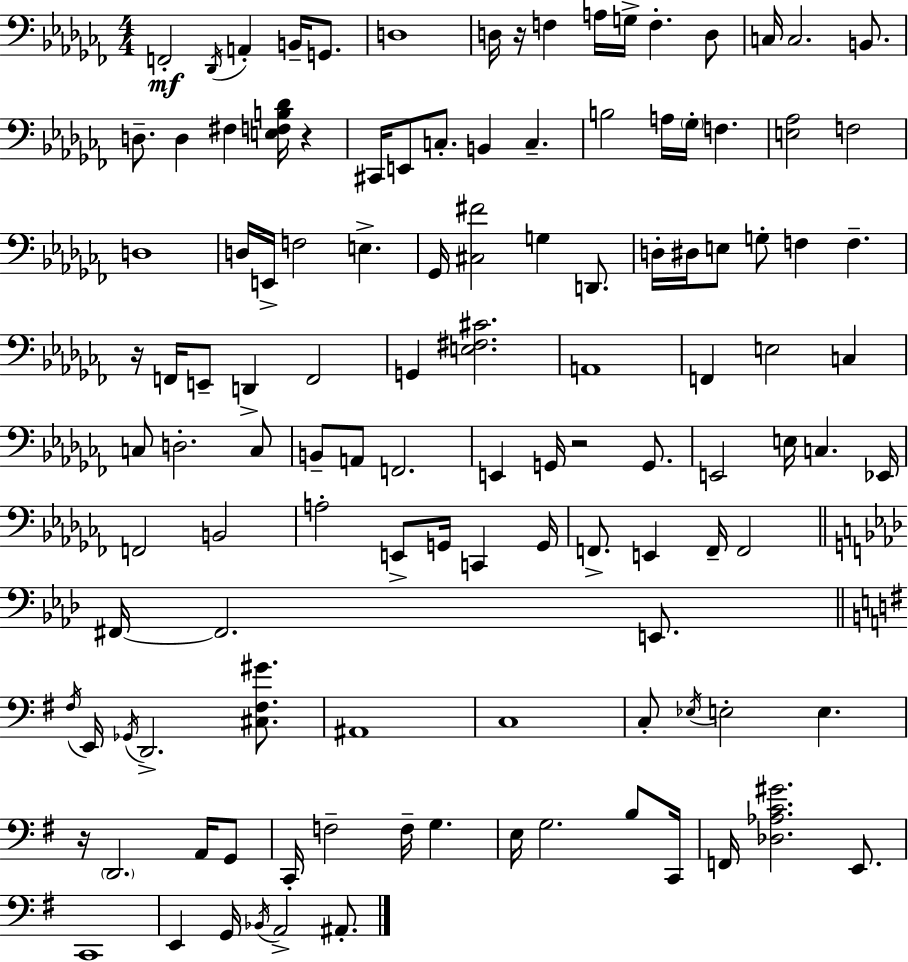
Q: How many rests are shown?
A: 5